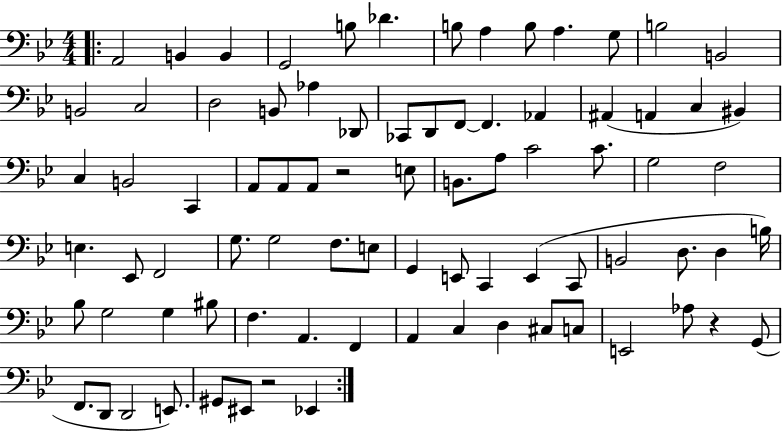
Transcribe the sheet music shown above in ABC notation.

X:1
T:
M:4/4
L:1/8
K:Bb clef=bass
|: A,,4 =B,,2 =B,,2 | G,,4 =B, _D3 | =B, A,2 =B, A,3 G, | =B,4 =B,,4 |
=B,,4 C,4 | D,4 =B,, _A,2 _D,, | _C,, D,, F,,- F,,3 _A,,2 | (^A,,2 =A,,2 C,2 ^B,,2) |
C,2 =B,,4 C,,2 | A,, A,, A,, z4 =E, | =B,,3/2 A, C4 C3/2 | G,4 F,4 |
=E,3 _E,, F,,4 | G,3/2 G,4 F,3/2 =E, | G,,2 =E,, C,,2 (=E,,2 C,, | =B,,4 D,3/2 D,2 =B,/2) |
B, G,4 G,2 ^B, | F,3 A,,3 F,,2 | A,,2 C,2 D,2 ^C, =C, | =E,,4 _A, z2 (G,, |
F,,3/2 D,, D,,4 =E,,3/2) | ^G,, ^E,, z4 _E,,2 :|